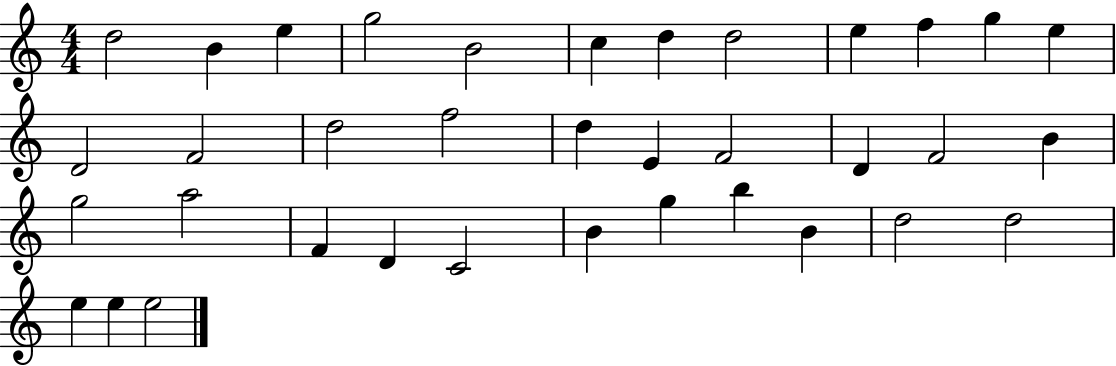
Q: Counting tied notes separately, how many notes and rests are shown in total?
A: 36